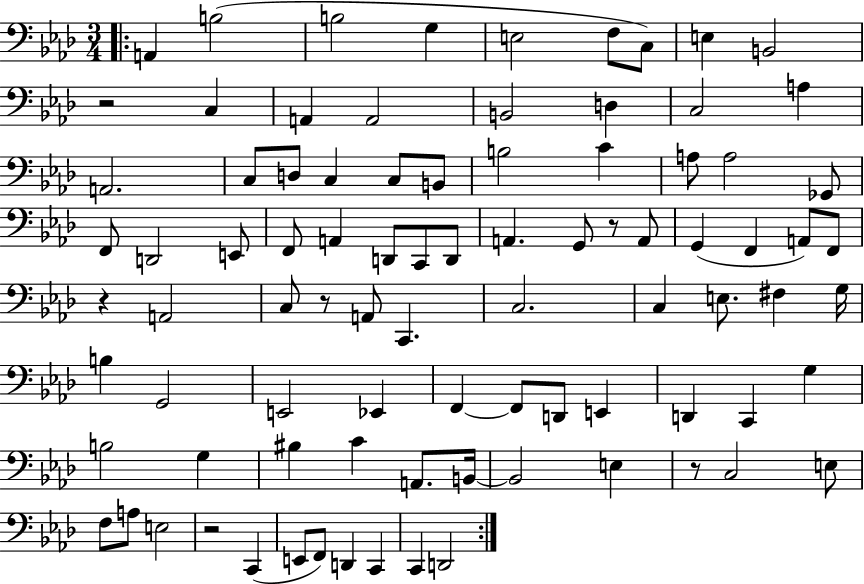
A2/q B3/h B3/h G3/q E3/h F3/e C3/e E3/q B2/h R/h C3/q A2/q A2/h B2/h D3/q C3/h A3/q A2/h. C3/e D3/e C3/q C3/e B2/e B3/h C4/q A3/e A3/h Gb2/e F2/e D2/h E2/e F2/e A2/q D2/e C2/e D2/e A2/q. G2/e R/e A2/e G2/q F2/q A2/e F2/e R/q A2/h C3/e R/e A2/e C2/q. C3/h. C3/q E3/e. F#3/q G3/s B3/q G2/h E2/h Eb2/q F2/q F2/e D2/e E2/q D2/q C2/q G3/q B3/h G3/q B#3/q C4/q A2/e. B2/s B2/h E3/q R/e C3/h E3/e F3/e A3/e E3/h R/h C2/q E2/e F2/e D2/q C2/q C2/q D2/h